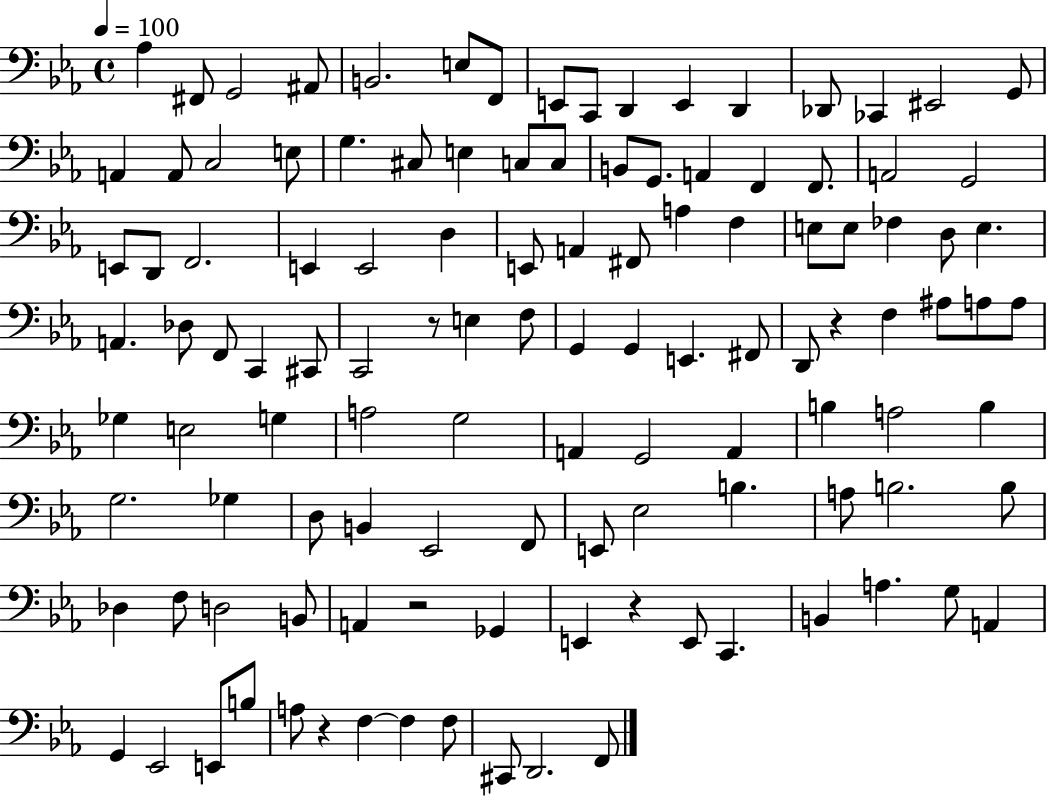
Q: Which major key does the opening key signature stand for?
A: Eb major